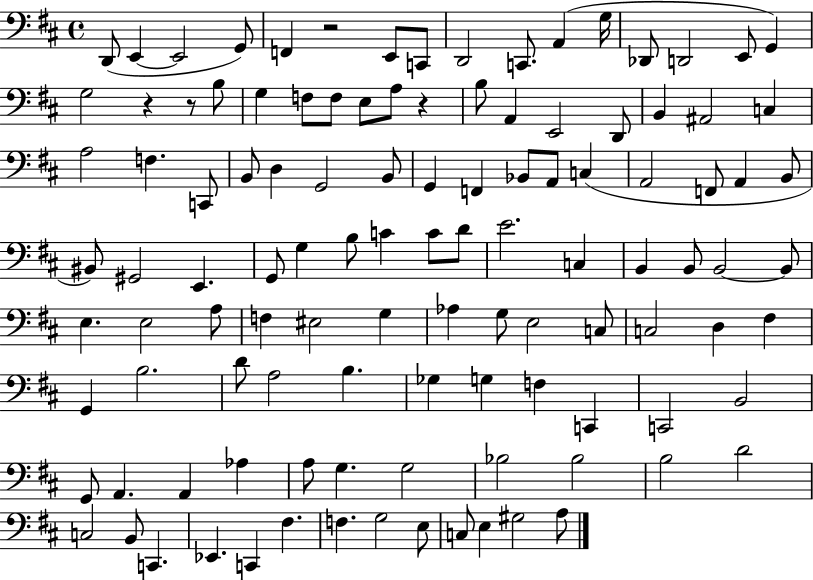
D2/e E2/q E2/h G2/e F2/q R/h E2/e C2/e D2/h C2/e. A2/q G3/s Db2/e D2/h E2/e G2/q G3/h R/q R/e B3/e G3/q F3/e F3/e E3/e A3/e R/q B3/e A2/q E2/h D2/e B2/q A#2/h C3/q A3/h F3/q. C2/e B2/e D3/q G2/h B2/e G2/q F2/q Bb2/e A2/e C3/q A2/h F2/e A2/q B2/e B#2/e G#2/h E2/q. G2/e G3/q B3/e C4/q C4/e D4/e E4/h. C3/q B2/q B2/e B2/h B2/e E3/q. E3/h A3/e F3/q E#3/h G3/q Ab3/q G3/e E3/h C3/e C3/h D3/q F#3/q G2/q B3/h. D4/e A3/h B3/q. Gb3/q G3/q F3/q C2/q C2/h B2/h G2/e A2/q. A2/q Ab3/q A3/e G3/q. G3/h Bb3/h Bb3/h B3/h D4/h C3/h B2/e C2/q. Eb2/q. C2/q F#3/q. F3/q. G3/h E3/e C3/e E3/q G#3/h A3/e